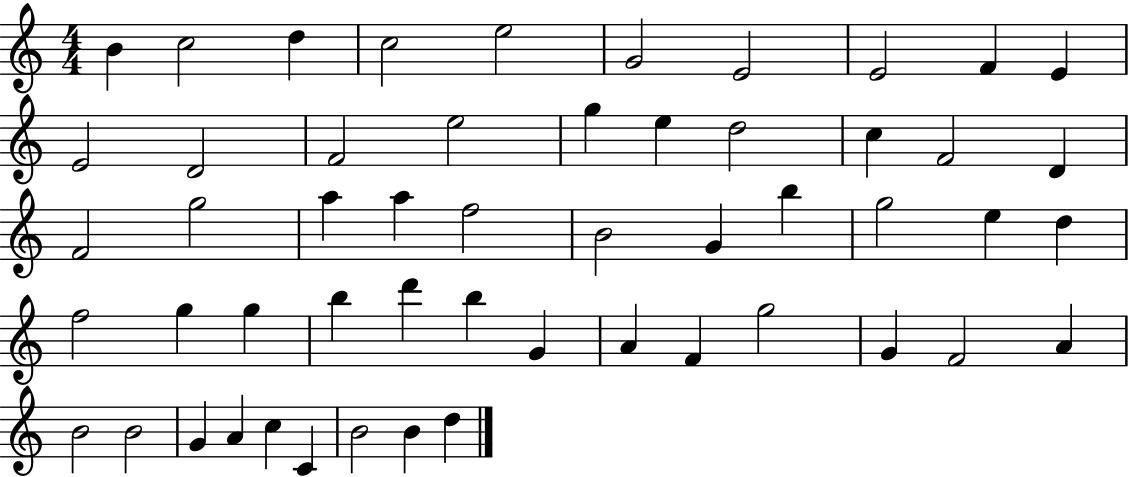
B4/q C5/h D5/q C5/h E5/h G4/h E4/h E4/h F4/q E4/q E4/h D4/h F4/h E5/h G5/q E5/q D5/h C5/q F4/h D4/q F4/h G5/h A5/q A5/q F5/h B4/h G4/q B5/q G5/h E5/q D5/q F5/h G5/q G5/q B5/q D6/q B5/q G4/q A4/q F4/q G5/h G4/q F4/h A4/q B4/h B4/h G4/q A4/q C5/q C4/q B4/h B4/q D5/q